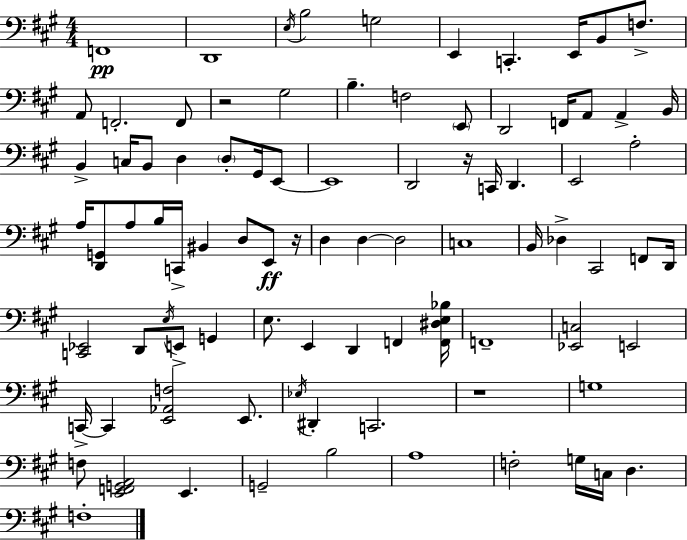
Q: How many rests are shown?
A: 4